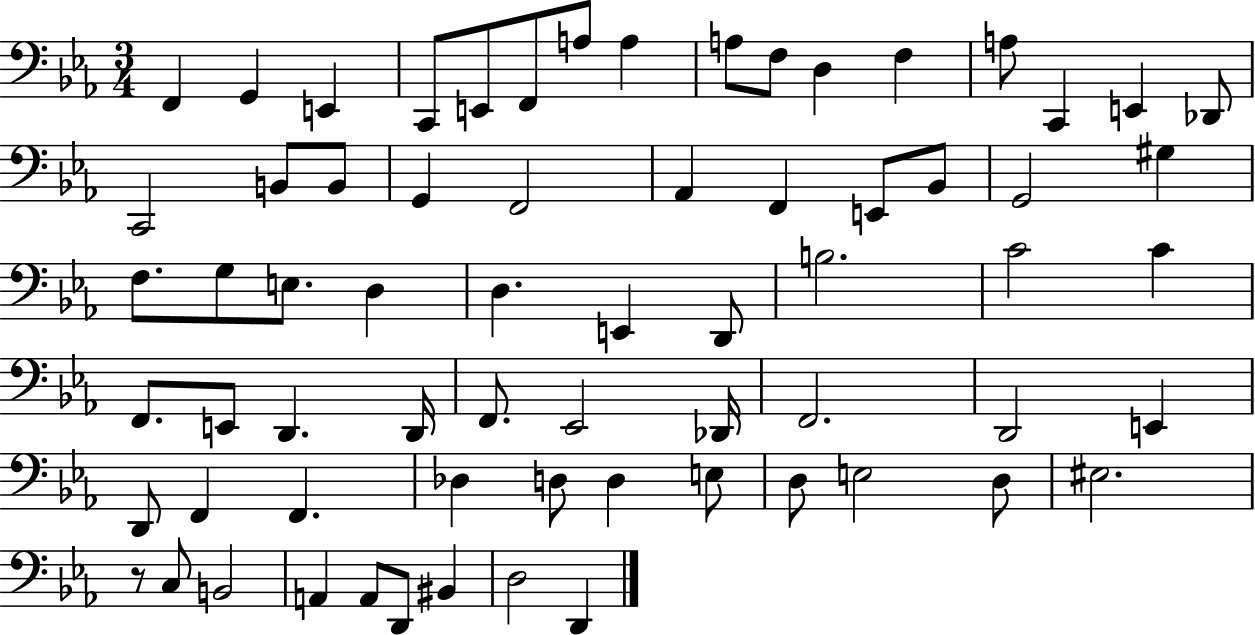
F2/q G2/q E2/q C2/e E2/e F2/e A3/e A3/q A3/e F3/e D3/q F3/q A3/e C2/q E2/q Db2/e C2/h B2/e B2/e G2/q F2/h Ab2/q F2/q E2/e Bb2/e G2/h G#3/q F3/e. G3/e E3/e. D3/q D3/q. E2/q D2/e B3/h. C4/h C4/q F2/e. E2/e D2/q. D2/s F2/e. Eb2/h Db2/s F2/h. D2/h E2/q D2/e F2/q F2/q. Db3/q D3/e D3/q E3/e D3/e E3/h D3/e E#3/h. R/e C3/e B2/h A2/q A2/e D2/e B#2/q D3/h D2/q